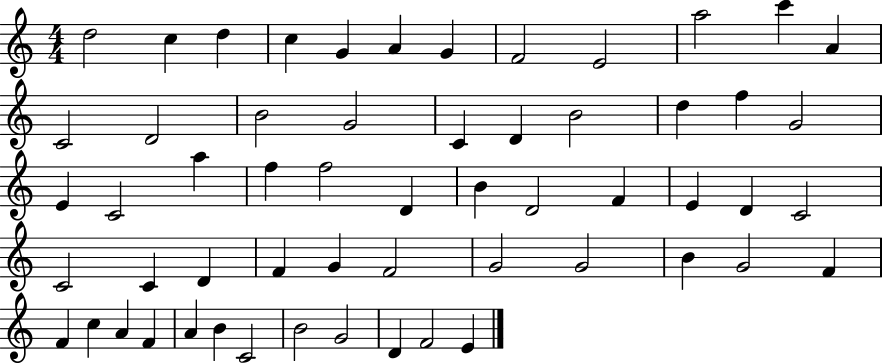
X:1
T:
M:4/4
L:1/8
K:C
d4 c2 d2 | c2 G2 A2 G2 | F4 E4 | a4 c'2 A2 |
C4 D4 | B4 G4 | C2 D2 B4 | d2 f2 G4 |
E2 C4 a2 | f2 f4 D2 | B2 D4 F2 | E2 D2 C4 |
C4 C2 D2 | F2 G2 F4 | G4 G4 | B2 G4 F2 |
F2 c2 A2 F2 | A2 B2 C4 | B4 G4 | D2 F4 E2 |]